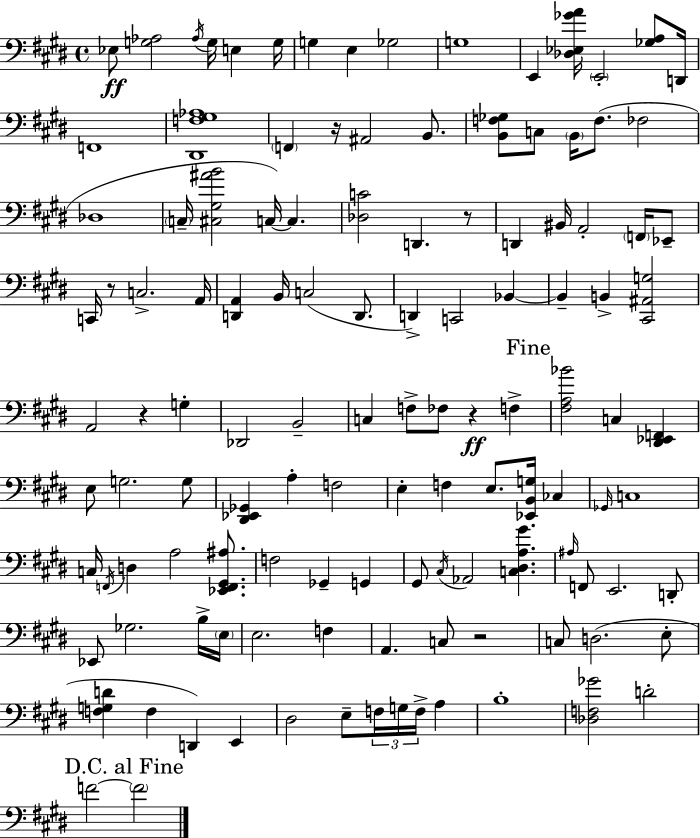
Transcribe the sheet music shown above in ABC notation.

X:1
T:
M:C
L:1/8
K:E clef=bass
!ff!_E, [=G,_A,]4 {/_A,/2} =G,/2 =E,2 =G,/2 | =G,2 E,2 _G,4 | =G,8 | E,,2 [_D,_E,_GA]/2 .=E,,4 [_G,A,] =D,,/2 |
=F,,8 | [D,,=F,G,_A,]8 | =F,,2 z/2 ^A,,4 B,,3/2 | [B,,=F,_G,] =C, B,,/2 (=F,3/2 _F,4 |
_D,8 | !tenuto!=C,/2 [^C,G,^AB]4 =C,/2-) =C,3 | [_D,=C]4 =D,,3 z | =D,,2 ^B,,/2 .A,,4 =F,,/2 !tenuto!_E,, |
=C,,/2 z !accent!=C,6 A,,/2 | [=D,,A,,]2 B,,/2 (=C,4 =D,,3/2 | !accent!=D,,2) =C,,4 _B,,2- | !tenuto!_B,,2 !accent!=B,,2 [C,,^A,,=G,]4 |
A,,4 z2 .=G,2 | _D,,4 !tenuto!B,,4 | =C,2 !accent!=F, _F, !ff!z2 !accent!=F,2 "^Fine"| [F,A,_B]4 =C,2 [D,,_E,,=F,,]2 |
E, =G,6 =G, | [D,,_E,,_G,,]2 .A,2 =F,4 | .E,2 =F,2 E,3/2 [_E,,B,,=G,]/2 _C,2 | {_G,,/2} =C,8 |
=C,/2 {/=F,,/2} =D,2 A,4 [_E,,=F,,G,,^A,]3/2 | =F,4 !tenuto!_G,,2 =G,,2 | G,, {/C,/2} _A,,4 [=C,D,=A,G]3 | {^A,/2} =F,, E,,6 .=D,, |
_E,, _G,6 !accent!B,/2 =E,/2 | E,6 =F,2 | A,,3 =C, z4 | =C, (=D,6 .E, |
[=F,=G,=D]2 =F,2 =D,,2) E,,2 | D,4 !tenuto!E, (3=F,/2 =G,/2 !accent!=F,/2 A,2 | .B,8 | [_D,=F,_G]4 .=D4 |
=F4- =F4 "^D.C. al Fine"|]